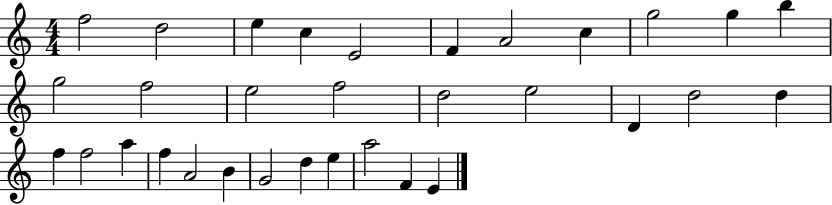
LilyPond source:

{
  \clef treble
  \numericTimeSignature
  \time 4/4
  \key c \major
  f''2 d''2 | e''4 c''4 e'2 | f'4 a'2 c''4 | g''2 g''4 b''4 | \break g''2 f''2 | e''2 f''2 | d''2 e''2 | d'4 d''2 d''4 | \break f''4 f''2 a''4 | f''4 a'2 b'4 | g'2 d''4 e''4 | a''2 f'4 e'4 | \break \bar "|."
}